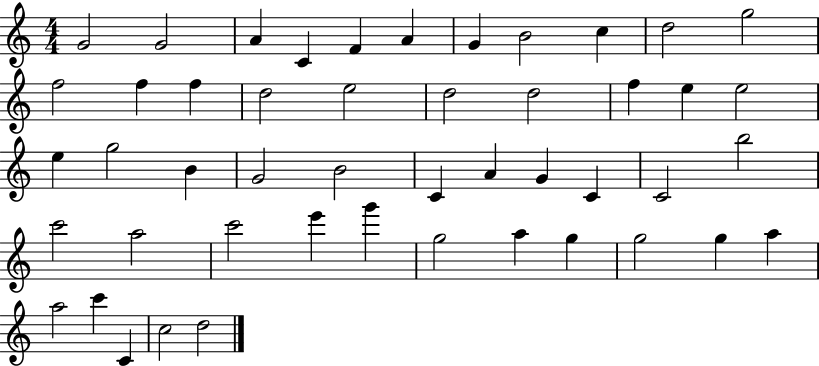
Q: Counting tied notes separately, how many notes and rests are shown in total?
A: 48